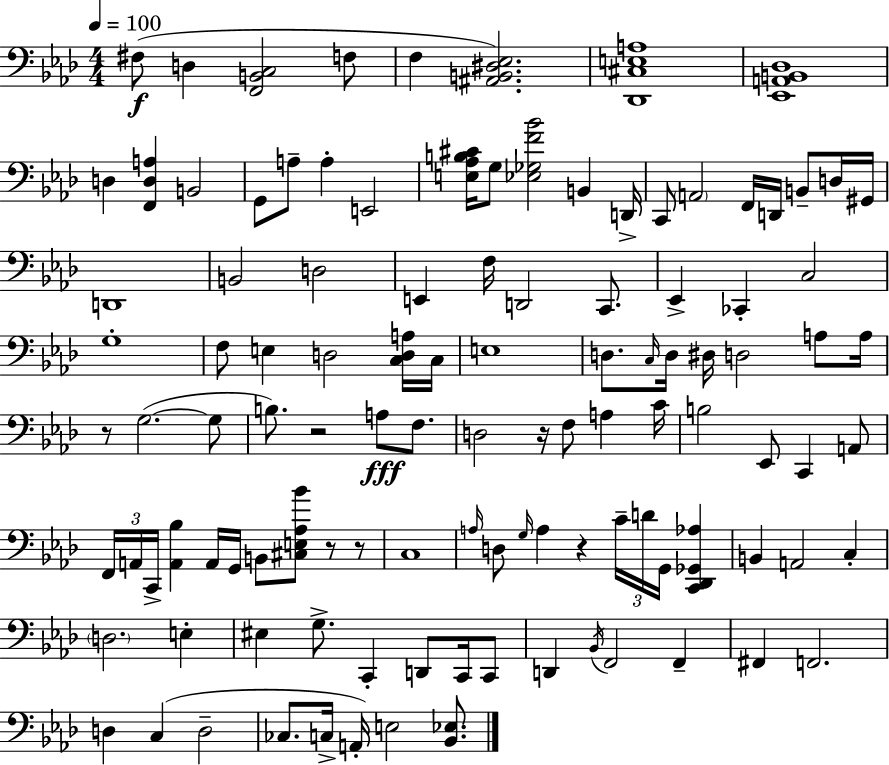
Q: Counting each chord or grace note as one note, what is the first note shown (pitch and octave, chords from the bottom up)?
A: F#3